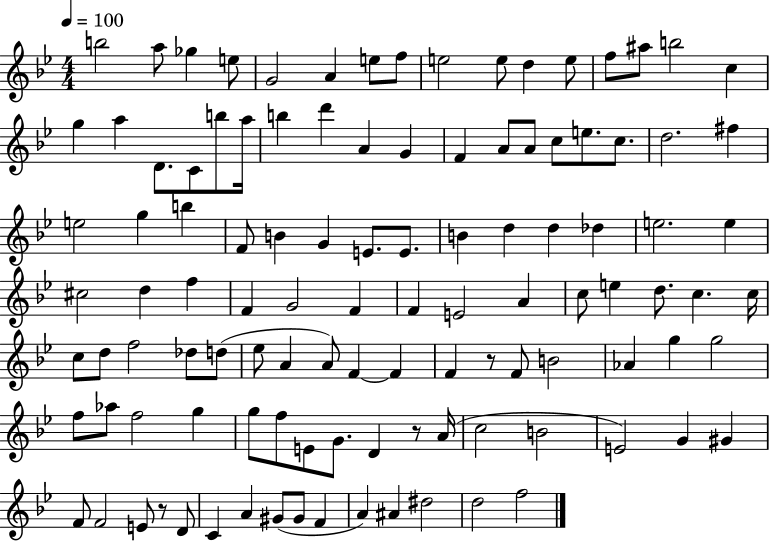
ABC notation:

X:1
T:
M:4/4
L:1/8
Q:1/4=100
K:Bb
=b4 a _g2 =e | G4 A2 =e f | =e4 =e d2 =e | f ^a =b4 c2 |
g2 a2 D3/2 C =b a/2 | =b2 d'2 A2 G2 | F2 A A c =e3/2 c3/2 | d6 ^f2 |
=e4 g2 =b2 | F =B2 G2 =E3/2 =E3/2 | =B2 d2 d2 _d2 | =e6 =e2 |
^c4 d2 f2 | F2 G4 F2 | F2 =E4 A2 | c =e2 d3/2 c3 c/2 |
c d f4 _d (=d | e A2 A) F2- F2 | F2 z F =B4 | _A2 g2 g4 |
f _a f4 g2 | g f =E G3/2 D2 z (A/2 | c4 =B4 | =E4) G2 ^G2 |
F F4 =E z D | C2 A2 (^G ^G F2 | A2) ^A2 ^d4 | d4 f4 |]